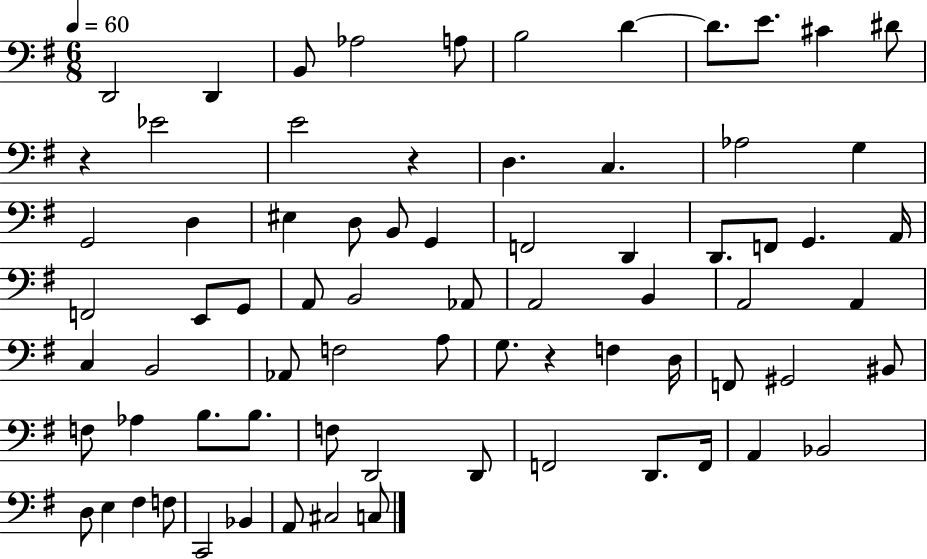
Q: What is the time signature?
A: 6/8